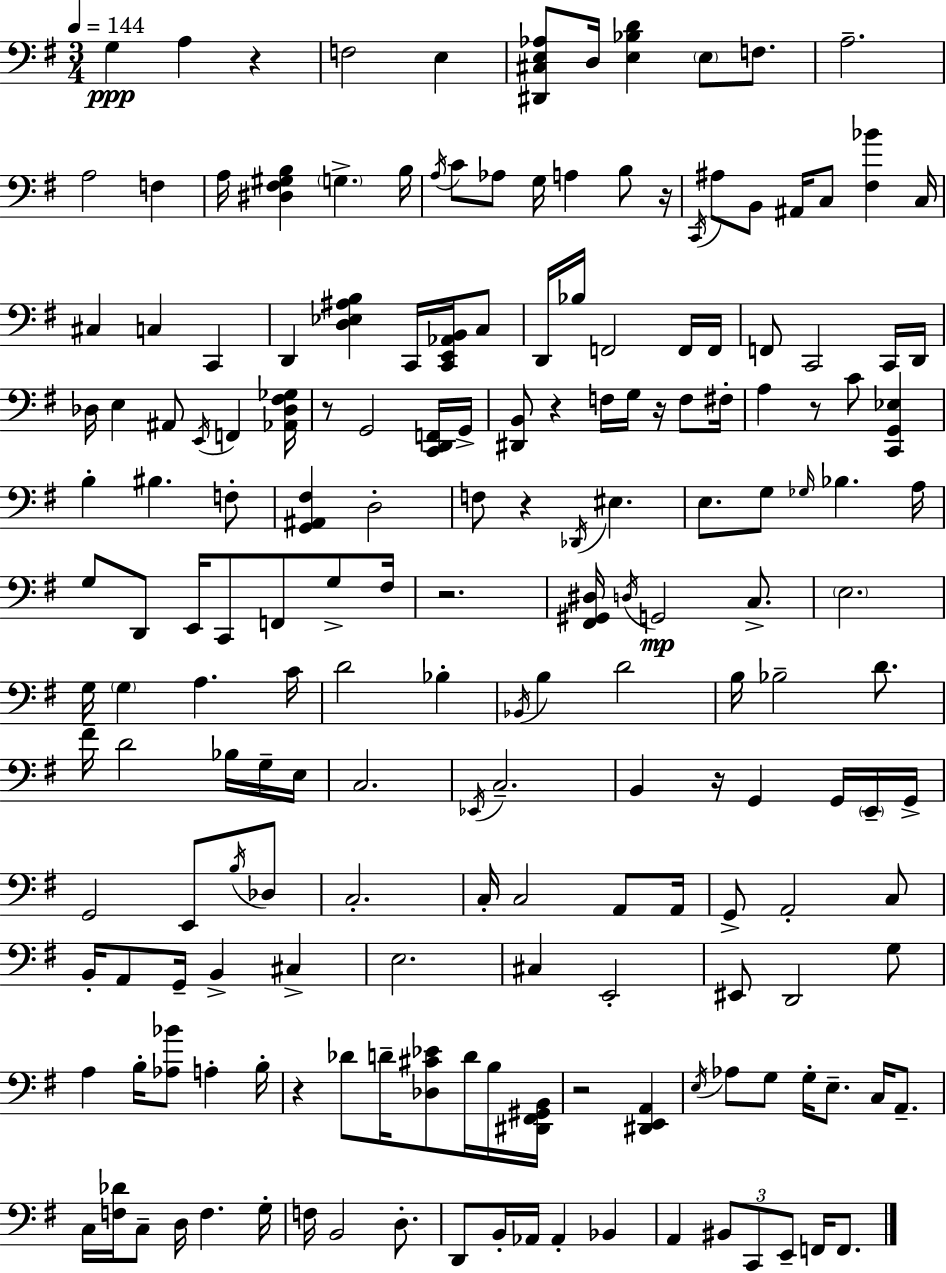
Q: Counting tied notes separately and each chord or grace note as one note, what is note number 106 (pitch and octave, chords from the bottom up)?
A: C3